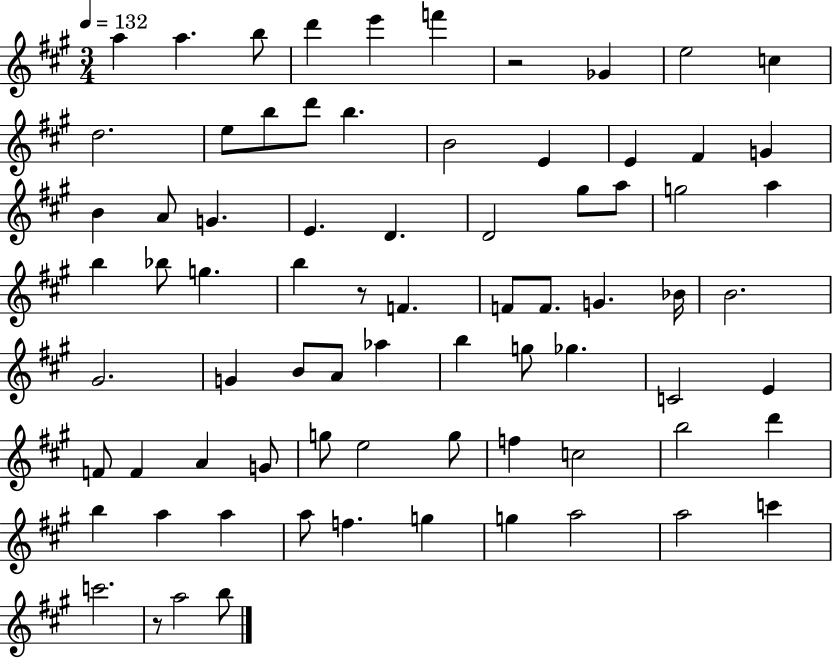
{
  \clef treble
  \numericTimeSignature
  \time 3/4
  \key a \major
  \tempo 4 = 132
  a''4 a''4. b''8 | d'''4 e'''4 f'''4 | r2 ges'4 | e''2 c''4 | \break d''2. | e''8 b''8 d'''8 b''4. | b'2 e'4 | e'4 fis'4 g'4 | \break b'4 a'8 g'4. | e'4. d'4. | d'2 gis''8 a''8 | g''2 a''4 | \break b''4 bes''8 g''4. | b''4 r8 f'4. | f'8 f'8. g'4. bes'16 | b'2. | \break gis'2. | g'4 b'8 a'8 aes''4 | b''4 g''8 ges''4. | c'2 e'4 | \break f'8 f'4 a'4 g'8 | g''8 e''2 g''8 | f''4 c''2 | b''2 d'''4 | \break b''4 a''4 a''4 | a''8 f''4. g''4 | g''4 a''2 | a''2 c'''4 | \break c'''2. | r8 a''2 b''8 | \bar "|."
}